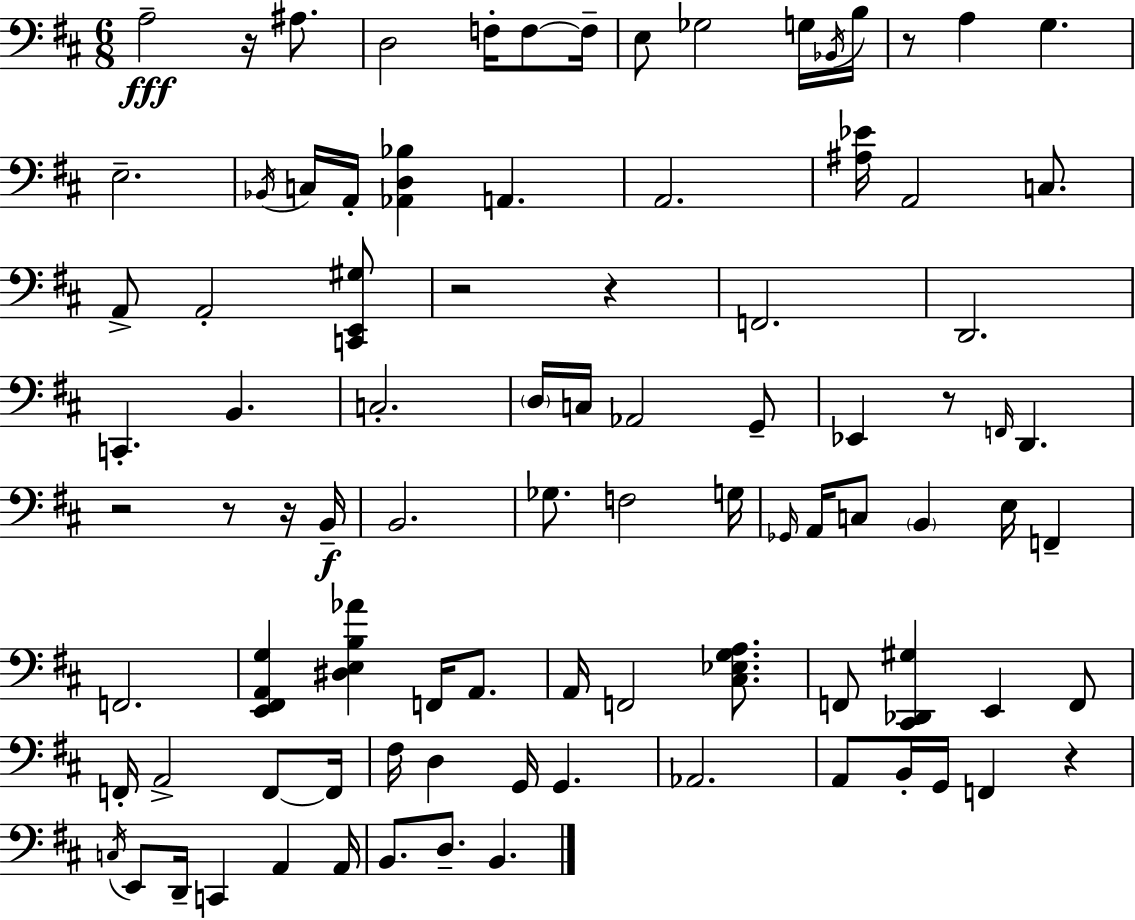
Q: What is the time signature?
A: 6/8